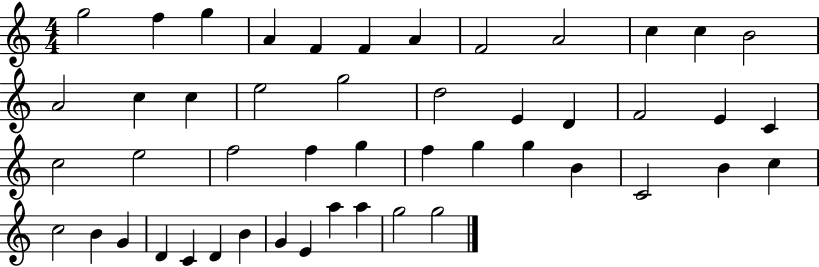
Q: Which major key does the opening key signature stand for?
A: C major